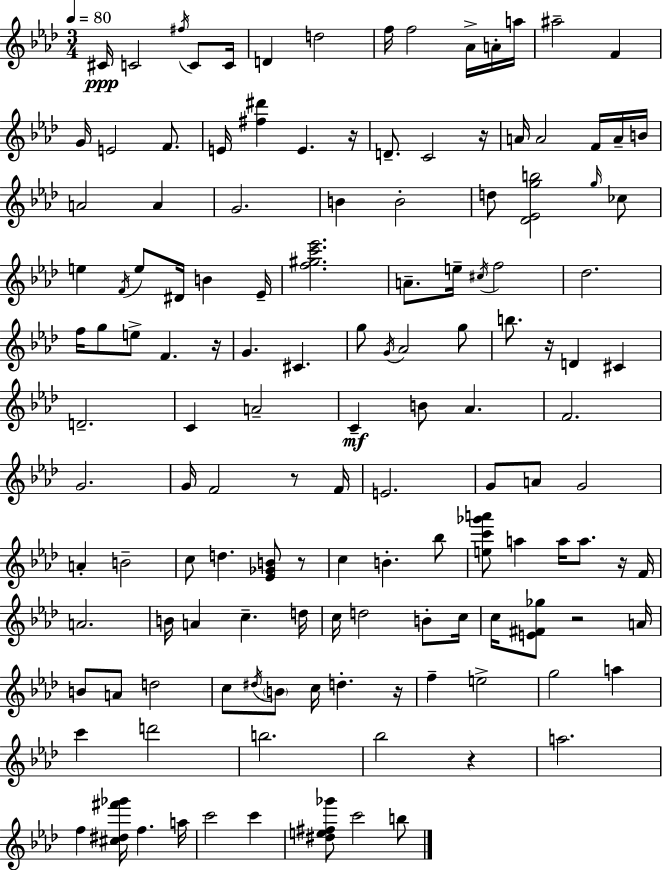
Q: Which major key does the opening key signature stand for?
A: Ab major